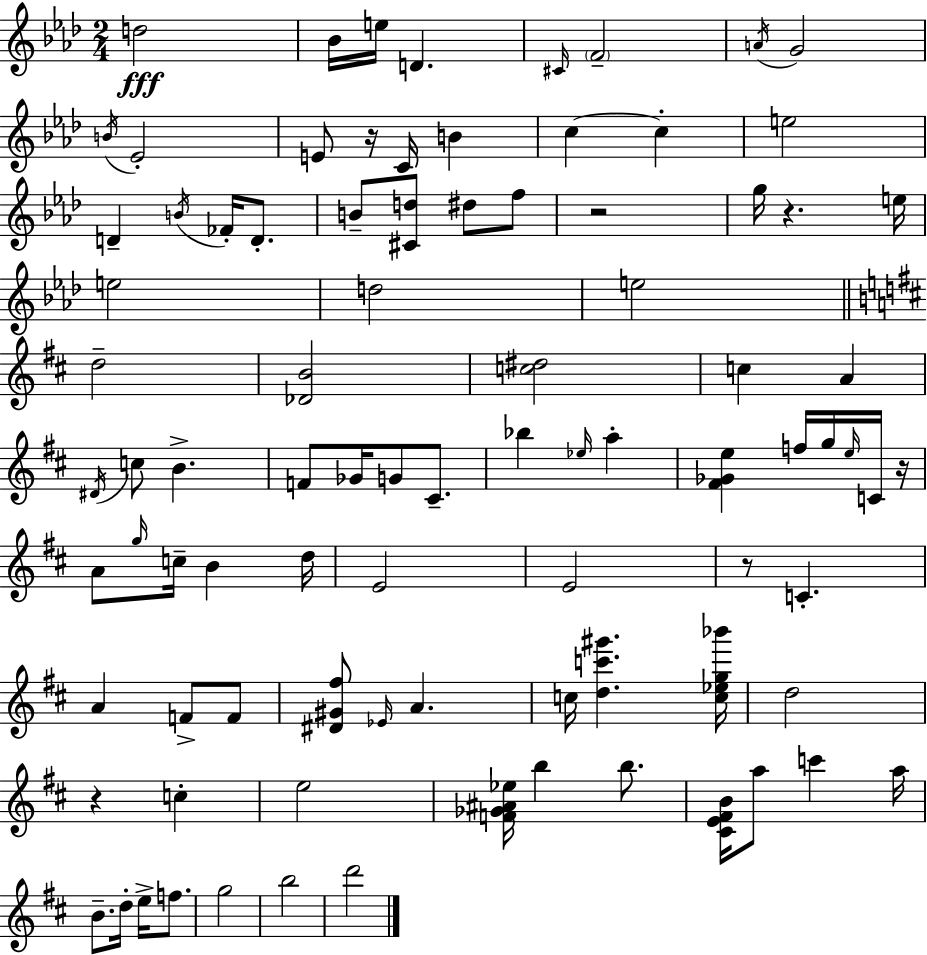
D5/h Bb4/s E5/s D4/q. {C#4/s} F4/h {A4/s} G4/h {B4/s} Eb4/h E4/e R/s C4/s B4/q C5/q C5/q E5/h D4/q {B4/s} Fb4/s D4/e. B4/e [C#4,D5]/e D#5/e F5/e R/h G5/s R/q. E5/s E5/h D5/h E5/h D5/h [Db4,B4]/h [C5,D#5]/h C5/q A4/q {D#4/s} C5/e B4/q. F4/e Gb4/s G4/e C#4/e. Bb5/q {Eb5/s} A5/q [F#4,Gb4,E5]/q F5/s G5/s {E5/s} C4/s R/s A4/e {G5/s} C5/s B4/q D5/s E4/h E4/h R/e C4/q. A4/q F4/e F4/e [D#4,G#4,F#5]/e {Eb4/s} A4/q. C5/s [D5,C6,G#6]/q. [C5,Eb5,G5,Bb6]/s D5/h R/q C5/q E5/h [F4,Gb4,A#4,Eb5]/s B5/q B5/e. [C#4,E4,F#4,B4]/s A5/e C6/q A5/s B4/e. D5/s E5/s F5/e. G5/h B5/h D6/h